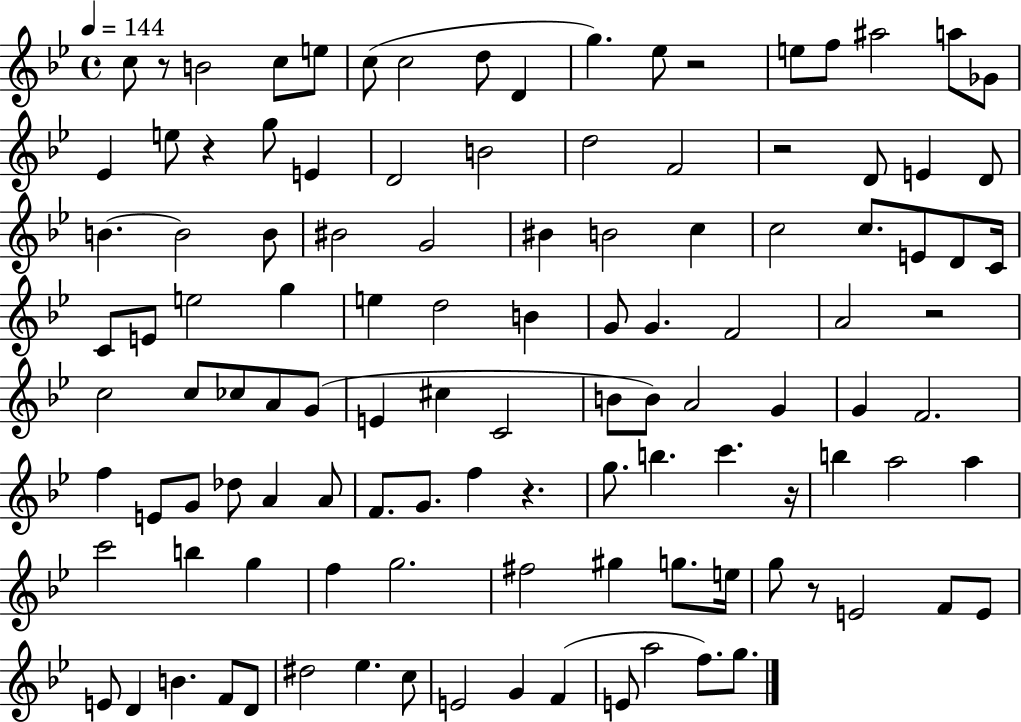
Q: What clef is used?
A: treble